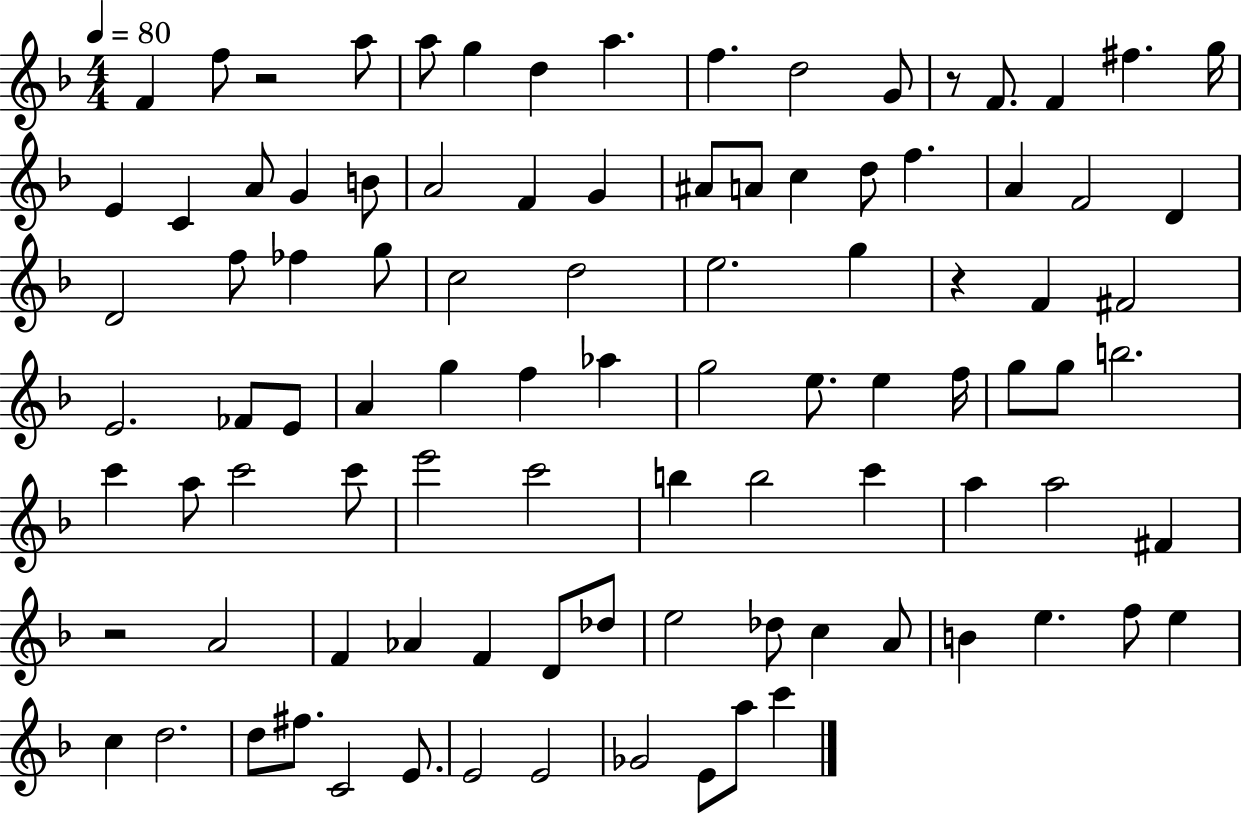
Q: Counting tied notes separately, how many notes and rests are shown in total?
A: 96